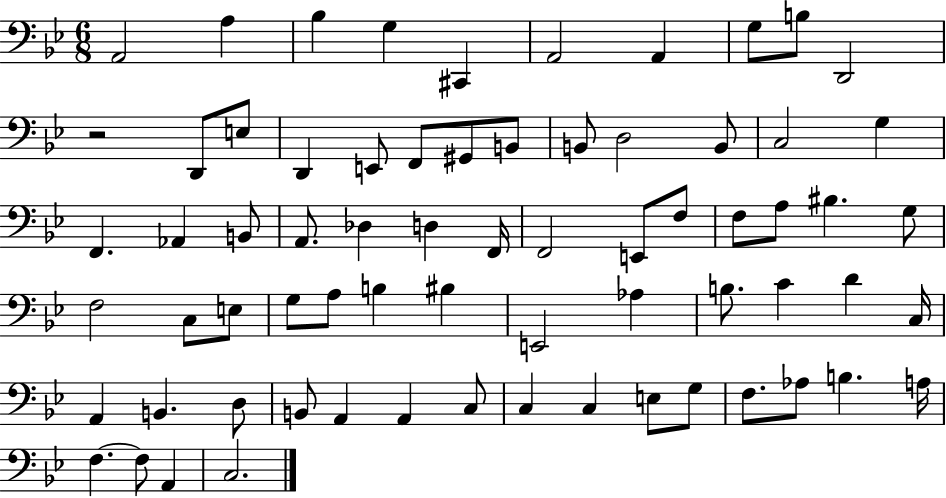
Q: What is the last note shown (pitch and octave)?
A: C3